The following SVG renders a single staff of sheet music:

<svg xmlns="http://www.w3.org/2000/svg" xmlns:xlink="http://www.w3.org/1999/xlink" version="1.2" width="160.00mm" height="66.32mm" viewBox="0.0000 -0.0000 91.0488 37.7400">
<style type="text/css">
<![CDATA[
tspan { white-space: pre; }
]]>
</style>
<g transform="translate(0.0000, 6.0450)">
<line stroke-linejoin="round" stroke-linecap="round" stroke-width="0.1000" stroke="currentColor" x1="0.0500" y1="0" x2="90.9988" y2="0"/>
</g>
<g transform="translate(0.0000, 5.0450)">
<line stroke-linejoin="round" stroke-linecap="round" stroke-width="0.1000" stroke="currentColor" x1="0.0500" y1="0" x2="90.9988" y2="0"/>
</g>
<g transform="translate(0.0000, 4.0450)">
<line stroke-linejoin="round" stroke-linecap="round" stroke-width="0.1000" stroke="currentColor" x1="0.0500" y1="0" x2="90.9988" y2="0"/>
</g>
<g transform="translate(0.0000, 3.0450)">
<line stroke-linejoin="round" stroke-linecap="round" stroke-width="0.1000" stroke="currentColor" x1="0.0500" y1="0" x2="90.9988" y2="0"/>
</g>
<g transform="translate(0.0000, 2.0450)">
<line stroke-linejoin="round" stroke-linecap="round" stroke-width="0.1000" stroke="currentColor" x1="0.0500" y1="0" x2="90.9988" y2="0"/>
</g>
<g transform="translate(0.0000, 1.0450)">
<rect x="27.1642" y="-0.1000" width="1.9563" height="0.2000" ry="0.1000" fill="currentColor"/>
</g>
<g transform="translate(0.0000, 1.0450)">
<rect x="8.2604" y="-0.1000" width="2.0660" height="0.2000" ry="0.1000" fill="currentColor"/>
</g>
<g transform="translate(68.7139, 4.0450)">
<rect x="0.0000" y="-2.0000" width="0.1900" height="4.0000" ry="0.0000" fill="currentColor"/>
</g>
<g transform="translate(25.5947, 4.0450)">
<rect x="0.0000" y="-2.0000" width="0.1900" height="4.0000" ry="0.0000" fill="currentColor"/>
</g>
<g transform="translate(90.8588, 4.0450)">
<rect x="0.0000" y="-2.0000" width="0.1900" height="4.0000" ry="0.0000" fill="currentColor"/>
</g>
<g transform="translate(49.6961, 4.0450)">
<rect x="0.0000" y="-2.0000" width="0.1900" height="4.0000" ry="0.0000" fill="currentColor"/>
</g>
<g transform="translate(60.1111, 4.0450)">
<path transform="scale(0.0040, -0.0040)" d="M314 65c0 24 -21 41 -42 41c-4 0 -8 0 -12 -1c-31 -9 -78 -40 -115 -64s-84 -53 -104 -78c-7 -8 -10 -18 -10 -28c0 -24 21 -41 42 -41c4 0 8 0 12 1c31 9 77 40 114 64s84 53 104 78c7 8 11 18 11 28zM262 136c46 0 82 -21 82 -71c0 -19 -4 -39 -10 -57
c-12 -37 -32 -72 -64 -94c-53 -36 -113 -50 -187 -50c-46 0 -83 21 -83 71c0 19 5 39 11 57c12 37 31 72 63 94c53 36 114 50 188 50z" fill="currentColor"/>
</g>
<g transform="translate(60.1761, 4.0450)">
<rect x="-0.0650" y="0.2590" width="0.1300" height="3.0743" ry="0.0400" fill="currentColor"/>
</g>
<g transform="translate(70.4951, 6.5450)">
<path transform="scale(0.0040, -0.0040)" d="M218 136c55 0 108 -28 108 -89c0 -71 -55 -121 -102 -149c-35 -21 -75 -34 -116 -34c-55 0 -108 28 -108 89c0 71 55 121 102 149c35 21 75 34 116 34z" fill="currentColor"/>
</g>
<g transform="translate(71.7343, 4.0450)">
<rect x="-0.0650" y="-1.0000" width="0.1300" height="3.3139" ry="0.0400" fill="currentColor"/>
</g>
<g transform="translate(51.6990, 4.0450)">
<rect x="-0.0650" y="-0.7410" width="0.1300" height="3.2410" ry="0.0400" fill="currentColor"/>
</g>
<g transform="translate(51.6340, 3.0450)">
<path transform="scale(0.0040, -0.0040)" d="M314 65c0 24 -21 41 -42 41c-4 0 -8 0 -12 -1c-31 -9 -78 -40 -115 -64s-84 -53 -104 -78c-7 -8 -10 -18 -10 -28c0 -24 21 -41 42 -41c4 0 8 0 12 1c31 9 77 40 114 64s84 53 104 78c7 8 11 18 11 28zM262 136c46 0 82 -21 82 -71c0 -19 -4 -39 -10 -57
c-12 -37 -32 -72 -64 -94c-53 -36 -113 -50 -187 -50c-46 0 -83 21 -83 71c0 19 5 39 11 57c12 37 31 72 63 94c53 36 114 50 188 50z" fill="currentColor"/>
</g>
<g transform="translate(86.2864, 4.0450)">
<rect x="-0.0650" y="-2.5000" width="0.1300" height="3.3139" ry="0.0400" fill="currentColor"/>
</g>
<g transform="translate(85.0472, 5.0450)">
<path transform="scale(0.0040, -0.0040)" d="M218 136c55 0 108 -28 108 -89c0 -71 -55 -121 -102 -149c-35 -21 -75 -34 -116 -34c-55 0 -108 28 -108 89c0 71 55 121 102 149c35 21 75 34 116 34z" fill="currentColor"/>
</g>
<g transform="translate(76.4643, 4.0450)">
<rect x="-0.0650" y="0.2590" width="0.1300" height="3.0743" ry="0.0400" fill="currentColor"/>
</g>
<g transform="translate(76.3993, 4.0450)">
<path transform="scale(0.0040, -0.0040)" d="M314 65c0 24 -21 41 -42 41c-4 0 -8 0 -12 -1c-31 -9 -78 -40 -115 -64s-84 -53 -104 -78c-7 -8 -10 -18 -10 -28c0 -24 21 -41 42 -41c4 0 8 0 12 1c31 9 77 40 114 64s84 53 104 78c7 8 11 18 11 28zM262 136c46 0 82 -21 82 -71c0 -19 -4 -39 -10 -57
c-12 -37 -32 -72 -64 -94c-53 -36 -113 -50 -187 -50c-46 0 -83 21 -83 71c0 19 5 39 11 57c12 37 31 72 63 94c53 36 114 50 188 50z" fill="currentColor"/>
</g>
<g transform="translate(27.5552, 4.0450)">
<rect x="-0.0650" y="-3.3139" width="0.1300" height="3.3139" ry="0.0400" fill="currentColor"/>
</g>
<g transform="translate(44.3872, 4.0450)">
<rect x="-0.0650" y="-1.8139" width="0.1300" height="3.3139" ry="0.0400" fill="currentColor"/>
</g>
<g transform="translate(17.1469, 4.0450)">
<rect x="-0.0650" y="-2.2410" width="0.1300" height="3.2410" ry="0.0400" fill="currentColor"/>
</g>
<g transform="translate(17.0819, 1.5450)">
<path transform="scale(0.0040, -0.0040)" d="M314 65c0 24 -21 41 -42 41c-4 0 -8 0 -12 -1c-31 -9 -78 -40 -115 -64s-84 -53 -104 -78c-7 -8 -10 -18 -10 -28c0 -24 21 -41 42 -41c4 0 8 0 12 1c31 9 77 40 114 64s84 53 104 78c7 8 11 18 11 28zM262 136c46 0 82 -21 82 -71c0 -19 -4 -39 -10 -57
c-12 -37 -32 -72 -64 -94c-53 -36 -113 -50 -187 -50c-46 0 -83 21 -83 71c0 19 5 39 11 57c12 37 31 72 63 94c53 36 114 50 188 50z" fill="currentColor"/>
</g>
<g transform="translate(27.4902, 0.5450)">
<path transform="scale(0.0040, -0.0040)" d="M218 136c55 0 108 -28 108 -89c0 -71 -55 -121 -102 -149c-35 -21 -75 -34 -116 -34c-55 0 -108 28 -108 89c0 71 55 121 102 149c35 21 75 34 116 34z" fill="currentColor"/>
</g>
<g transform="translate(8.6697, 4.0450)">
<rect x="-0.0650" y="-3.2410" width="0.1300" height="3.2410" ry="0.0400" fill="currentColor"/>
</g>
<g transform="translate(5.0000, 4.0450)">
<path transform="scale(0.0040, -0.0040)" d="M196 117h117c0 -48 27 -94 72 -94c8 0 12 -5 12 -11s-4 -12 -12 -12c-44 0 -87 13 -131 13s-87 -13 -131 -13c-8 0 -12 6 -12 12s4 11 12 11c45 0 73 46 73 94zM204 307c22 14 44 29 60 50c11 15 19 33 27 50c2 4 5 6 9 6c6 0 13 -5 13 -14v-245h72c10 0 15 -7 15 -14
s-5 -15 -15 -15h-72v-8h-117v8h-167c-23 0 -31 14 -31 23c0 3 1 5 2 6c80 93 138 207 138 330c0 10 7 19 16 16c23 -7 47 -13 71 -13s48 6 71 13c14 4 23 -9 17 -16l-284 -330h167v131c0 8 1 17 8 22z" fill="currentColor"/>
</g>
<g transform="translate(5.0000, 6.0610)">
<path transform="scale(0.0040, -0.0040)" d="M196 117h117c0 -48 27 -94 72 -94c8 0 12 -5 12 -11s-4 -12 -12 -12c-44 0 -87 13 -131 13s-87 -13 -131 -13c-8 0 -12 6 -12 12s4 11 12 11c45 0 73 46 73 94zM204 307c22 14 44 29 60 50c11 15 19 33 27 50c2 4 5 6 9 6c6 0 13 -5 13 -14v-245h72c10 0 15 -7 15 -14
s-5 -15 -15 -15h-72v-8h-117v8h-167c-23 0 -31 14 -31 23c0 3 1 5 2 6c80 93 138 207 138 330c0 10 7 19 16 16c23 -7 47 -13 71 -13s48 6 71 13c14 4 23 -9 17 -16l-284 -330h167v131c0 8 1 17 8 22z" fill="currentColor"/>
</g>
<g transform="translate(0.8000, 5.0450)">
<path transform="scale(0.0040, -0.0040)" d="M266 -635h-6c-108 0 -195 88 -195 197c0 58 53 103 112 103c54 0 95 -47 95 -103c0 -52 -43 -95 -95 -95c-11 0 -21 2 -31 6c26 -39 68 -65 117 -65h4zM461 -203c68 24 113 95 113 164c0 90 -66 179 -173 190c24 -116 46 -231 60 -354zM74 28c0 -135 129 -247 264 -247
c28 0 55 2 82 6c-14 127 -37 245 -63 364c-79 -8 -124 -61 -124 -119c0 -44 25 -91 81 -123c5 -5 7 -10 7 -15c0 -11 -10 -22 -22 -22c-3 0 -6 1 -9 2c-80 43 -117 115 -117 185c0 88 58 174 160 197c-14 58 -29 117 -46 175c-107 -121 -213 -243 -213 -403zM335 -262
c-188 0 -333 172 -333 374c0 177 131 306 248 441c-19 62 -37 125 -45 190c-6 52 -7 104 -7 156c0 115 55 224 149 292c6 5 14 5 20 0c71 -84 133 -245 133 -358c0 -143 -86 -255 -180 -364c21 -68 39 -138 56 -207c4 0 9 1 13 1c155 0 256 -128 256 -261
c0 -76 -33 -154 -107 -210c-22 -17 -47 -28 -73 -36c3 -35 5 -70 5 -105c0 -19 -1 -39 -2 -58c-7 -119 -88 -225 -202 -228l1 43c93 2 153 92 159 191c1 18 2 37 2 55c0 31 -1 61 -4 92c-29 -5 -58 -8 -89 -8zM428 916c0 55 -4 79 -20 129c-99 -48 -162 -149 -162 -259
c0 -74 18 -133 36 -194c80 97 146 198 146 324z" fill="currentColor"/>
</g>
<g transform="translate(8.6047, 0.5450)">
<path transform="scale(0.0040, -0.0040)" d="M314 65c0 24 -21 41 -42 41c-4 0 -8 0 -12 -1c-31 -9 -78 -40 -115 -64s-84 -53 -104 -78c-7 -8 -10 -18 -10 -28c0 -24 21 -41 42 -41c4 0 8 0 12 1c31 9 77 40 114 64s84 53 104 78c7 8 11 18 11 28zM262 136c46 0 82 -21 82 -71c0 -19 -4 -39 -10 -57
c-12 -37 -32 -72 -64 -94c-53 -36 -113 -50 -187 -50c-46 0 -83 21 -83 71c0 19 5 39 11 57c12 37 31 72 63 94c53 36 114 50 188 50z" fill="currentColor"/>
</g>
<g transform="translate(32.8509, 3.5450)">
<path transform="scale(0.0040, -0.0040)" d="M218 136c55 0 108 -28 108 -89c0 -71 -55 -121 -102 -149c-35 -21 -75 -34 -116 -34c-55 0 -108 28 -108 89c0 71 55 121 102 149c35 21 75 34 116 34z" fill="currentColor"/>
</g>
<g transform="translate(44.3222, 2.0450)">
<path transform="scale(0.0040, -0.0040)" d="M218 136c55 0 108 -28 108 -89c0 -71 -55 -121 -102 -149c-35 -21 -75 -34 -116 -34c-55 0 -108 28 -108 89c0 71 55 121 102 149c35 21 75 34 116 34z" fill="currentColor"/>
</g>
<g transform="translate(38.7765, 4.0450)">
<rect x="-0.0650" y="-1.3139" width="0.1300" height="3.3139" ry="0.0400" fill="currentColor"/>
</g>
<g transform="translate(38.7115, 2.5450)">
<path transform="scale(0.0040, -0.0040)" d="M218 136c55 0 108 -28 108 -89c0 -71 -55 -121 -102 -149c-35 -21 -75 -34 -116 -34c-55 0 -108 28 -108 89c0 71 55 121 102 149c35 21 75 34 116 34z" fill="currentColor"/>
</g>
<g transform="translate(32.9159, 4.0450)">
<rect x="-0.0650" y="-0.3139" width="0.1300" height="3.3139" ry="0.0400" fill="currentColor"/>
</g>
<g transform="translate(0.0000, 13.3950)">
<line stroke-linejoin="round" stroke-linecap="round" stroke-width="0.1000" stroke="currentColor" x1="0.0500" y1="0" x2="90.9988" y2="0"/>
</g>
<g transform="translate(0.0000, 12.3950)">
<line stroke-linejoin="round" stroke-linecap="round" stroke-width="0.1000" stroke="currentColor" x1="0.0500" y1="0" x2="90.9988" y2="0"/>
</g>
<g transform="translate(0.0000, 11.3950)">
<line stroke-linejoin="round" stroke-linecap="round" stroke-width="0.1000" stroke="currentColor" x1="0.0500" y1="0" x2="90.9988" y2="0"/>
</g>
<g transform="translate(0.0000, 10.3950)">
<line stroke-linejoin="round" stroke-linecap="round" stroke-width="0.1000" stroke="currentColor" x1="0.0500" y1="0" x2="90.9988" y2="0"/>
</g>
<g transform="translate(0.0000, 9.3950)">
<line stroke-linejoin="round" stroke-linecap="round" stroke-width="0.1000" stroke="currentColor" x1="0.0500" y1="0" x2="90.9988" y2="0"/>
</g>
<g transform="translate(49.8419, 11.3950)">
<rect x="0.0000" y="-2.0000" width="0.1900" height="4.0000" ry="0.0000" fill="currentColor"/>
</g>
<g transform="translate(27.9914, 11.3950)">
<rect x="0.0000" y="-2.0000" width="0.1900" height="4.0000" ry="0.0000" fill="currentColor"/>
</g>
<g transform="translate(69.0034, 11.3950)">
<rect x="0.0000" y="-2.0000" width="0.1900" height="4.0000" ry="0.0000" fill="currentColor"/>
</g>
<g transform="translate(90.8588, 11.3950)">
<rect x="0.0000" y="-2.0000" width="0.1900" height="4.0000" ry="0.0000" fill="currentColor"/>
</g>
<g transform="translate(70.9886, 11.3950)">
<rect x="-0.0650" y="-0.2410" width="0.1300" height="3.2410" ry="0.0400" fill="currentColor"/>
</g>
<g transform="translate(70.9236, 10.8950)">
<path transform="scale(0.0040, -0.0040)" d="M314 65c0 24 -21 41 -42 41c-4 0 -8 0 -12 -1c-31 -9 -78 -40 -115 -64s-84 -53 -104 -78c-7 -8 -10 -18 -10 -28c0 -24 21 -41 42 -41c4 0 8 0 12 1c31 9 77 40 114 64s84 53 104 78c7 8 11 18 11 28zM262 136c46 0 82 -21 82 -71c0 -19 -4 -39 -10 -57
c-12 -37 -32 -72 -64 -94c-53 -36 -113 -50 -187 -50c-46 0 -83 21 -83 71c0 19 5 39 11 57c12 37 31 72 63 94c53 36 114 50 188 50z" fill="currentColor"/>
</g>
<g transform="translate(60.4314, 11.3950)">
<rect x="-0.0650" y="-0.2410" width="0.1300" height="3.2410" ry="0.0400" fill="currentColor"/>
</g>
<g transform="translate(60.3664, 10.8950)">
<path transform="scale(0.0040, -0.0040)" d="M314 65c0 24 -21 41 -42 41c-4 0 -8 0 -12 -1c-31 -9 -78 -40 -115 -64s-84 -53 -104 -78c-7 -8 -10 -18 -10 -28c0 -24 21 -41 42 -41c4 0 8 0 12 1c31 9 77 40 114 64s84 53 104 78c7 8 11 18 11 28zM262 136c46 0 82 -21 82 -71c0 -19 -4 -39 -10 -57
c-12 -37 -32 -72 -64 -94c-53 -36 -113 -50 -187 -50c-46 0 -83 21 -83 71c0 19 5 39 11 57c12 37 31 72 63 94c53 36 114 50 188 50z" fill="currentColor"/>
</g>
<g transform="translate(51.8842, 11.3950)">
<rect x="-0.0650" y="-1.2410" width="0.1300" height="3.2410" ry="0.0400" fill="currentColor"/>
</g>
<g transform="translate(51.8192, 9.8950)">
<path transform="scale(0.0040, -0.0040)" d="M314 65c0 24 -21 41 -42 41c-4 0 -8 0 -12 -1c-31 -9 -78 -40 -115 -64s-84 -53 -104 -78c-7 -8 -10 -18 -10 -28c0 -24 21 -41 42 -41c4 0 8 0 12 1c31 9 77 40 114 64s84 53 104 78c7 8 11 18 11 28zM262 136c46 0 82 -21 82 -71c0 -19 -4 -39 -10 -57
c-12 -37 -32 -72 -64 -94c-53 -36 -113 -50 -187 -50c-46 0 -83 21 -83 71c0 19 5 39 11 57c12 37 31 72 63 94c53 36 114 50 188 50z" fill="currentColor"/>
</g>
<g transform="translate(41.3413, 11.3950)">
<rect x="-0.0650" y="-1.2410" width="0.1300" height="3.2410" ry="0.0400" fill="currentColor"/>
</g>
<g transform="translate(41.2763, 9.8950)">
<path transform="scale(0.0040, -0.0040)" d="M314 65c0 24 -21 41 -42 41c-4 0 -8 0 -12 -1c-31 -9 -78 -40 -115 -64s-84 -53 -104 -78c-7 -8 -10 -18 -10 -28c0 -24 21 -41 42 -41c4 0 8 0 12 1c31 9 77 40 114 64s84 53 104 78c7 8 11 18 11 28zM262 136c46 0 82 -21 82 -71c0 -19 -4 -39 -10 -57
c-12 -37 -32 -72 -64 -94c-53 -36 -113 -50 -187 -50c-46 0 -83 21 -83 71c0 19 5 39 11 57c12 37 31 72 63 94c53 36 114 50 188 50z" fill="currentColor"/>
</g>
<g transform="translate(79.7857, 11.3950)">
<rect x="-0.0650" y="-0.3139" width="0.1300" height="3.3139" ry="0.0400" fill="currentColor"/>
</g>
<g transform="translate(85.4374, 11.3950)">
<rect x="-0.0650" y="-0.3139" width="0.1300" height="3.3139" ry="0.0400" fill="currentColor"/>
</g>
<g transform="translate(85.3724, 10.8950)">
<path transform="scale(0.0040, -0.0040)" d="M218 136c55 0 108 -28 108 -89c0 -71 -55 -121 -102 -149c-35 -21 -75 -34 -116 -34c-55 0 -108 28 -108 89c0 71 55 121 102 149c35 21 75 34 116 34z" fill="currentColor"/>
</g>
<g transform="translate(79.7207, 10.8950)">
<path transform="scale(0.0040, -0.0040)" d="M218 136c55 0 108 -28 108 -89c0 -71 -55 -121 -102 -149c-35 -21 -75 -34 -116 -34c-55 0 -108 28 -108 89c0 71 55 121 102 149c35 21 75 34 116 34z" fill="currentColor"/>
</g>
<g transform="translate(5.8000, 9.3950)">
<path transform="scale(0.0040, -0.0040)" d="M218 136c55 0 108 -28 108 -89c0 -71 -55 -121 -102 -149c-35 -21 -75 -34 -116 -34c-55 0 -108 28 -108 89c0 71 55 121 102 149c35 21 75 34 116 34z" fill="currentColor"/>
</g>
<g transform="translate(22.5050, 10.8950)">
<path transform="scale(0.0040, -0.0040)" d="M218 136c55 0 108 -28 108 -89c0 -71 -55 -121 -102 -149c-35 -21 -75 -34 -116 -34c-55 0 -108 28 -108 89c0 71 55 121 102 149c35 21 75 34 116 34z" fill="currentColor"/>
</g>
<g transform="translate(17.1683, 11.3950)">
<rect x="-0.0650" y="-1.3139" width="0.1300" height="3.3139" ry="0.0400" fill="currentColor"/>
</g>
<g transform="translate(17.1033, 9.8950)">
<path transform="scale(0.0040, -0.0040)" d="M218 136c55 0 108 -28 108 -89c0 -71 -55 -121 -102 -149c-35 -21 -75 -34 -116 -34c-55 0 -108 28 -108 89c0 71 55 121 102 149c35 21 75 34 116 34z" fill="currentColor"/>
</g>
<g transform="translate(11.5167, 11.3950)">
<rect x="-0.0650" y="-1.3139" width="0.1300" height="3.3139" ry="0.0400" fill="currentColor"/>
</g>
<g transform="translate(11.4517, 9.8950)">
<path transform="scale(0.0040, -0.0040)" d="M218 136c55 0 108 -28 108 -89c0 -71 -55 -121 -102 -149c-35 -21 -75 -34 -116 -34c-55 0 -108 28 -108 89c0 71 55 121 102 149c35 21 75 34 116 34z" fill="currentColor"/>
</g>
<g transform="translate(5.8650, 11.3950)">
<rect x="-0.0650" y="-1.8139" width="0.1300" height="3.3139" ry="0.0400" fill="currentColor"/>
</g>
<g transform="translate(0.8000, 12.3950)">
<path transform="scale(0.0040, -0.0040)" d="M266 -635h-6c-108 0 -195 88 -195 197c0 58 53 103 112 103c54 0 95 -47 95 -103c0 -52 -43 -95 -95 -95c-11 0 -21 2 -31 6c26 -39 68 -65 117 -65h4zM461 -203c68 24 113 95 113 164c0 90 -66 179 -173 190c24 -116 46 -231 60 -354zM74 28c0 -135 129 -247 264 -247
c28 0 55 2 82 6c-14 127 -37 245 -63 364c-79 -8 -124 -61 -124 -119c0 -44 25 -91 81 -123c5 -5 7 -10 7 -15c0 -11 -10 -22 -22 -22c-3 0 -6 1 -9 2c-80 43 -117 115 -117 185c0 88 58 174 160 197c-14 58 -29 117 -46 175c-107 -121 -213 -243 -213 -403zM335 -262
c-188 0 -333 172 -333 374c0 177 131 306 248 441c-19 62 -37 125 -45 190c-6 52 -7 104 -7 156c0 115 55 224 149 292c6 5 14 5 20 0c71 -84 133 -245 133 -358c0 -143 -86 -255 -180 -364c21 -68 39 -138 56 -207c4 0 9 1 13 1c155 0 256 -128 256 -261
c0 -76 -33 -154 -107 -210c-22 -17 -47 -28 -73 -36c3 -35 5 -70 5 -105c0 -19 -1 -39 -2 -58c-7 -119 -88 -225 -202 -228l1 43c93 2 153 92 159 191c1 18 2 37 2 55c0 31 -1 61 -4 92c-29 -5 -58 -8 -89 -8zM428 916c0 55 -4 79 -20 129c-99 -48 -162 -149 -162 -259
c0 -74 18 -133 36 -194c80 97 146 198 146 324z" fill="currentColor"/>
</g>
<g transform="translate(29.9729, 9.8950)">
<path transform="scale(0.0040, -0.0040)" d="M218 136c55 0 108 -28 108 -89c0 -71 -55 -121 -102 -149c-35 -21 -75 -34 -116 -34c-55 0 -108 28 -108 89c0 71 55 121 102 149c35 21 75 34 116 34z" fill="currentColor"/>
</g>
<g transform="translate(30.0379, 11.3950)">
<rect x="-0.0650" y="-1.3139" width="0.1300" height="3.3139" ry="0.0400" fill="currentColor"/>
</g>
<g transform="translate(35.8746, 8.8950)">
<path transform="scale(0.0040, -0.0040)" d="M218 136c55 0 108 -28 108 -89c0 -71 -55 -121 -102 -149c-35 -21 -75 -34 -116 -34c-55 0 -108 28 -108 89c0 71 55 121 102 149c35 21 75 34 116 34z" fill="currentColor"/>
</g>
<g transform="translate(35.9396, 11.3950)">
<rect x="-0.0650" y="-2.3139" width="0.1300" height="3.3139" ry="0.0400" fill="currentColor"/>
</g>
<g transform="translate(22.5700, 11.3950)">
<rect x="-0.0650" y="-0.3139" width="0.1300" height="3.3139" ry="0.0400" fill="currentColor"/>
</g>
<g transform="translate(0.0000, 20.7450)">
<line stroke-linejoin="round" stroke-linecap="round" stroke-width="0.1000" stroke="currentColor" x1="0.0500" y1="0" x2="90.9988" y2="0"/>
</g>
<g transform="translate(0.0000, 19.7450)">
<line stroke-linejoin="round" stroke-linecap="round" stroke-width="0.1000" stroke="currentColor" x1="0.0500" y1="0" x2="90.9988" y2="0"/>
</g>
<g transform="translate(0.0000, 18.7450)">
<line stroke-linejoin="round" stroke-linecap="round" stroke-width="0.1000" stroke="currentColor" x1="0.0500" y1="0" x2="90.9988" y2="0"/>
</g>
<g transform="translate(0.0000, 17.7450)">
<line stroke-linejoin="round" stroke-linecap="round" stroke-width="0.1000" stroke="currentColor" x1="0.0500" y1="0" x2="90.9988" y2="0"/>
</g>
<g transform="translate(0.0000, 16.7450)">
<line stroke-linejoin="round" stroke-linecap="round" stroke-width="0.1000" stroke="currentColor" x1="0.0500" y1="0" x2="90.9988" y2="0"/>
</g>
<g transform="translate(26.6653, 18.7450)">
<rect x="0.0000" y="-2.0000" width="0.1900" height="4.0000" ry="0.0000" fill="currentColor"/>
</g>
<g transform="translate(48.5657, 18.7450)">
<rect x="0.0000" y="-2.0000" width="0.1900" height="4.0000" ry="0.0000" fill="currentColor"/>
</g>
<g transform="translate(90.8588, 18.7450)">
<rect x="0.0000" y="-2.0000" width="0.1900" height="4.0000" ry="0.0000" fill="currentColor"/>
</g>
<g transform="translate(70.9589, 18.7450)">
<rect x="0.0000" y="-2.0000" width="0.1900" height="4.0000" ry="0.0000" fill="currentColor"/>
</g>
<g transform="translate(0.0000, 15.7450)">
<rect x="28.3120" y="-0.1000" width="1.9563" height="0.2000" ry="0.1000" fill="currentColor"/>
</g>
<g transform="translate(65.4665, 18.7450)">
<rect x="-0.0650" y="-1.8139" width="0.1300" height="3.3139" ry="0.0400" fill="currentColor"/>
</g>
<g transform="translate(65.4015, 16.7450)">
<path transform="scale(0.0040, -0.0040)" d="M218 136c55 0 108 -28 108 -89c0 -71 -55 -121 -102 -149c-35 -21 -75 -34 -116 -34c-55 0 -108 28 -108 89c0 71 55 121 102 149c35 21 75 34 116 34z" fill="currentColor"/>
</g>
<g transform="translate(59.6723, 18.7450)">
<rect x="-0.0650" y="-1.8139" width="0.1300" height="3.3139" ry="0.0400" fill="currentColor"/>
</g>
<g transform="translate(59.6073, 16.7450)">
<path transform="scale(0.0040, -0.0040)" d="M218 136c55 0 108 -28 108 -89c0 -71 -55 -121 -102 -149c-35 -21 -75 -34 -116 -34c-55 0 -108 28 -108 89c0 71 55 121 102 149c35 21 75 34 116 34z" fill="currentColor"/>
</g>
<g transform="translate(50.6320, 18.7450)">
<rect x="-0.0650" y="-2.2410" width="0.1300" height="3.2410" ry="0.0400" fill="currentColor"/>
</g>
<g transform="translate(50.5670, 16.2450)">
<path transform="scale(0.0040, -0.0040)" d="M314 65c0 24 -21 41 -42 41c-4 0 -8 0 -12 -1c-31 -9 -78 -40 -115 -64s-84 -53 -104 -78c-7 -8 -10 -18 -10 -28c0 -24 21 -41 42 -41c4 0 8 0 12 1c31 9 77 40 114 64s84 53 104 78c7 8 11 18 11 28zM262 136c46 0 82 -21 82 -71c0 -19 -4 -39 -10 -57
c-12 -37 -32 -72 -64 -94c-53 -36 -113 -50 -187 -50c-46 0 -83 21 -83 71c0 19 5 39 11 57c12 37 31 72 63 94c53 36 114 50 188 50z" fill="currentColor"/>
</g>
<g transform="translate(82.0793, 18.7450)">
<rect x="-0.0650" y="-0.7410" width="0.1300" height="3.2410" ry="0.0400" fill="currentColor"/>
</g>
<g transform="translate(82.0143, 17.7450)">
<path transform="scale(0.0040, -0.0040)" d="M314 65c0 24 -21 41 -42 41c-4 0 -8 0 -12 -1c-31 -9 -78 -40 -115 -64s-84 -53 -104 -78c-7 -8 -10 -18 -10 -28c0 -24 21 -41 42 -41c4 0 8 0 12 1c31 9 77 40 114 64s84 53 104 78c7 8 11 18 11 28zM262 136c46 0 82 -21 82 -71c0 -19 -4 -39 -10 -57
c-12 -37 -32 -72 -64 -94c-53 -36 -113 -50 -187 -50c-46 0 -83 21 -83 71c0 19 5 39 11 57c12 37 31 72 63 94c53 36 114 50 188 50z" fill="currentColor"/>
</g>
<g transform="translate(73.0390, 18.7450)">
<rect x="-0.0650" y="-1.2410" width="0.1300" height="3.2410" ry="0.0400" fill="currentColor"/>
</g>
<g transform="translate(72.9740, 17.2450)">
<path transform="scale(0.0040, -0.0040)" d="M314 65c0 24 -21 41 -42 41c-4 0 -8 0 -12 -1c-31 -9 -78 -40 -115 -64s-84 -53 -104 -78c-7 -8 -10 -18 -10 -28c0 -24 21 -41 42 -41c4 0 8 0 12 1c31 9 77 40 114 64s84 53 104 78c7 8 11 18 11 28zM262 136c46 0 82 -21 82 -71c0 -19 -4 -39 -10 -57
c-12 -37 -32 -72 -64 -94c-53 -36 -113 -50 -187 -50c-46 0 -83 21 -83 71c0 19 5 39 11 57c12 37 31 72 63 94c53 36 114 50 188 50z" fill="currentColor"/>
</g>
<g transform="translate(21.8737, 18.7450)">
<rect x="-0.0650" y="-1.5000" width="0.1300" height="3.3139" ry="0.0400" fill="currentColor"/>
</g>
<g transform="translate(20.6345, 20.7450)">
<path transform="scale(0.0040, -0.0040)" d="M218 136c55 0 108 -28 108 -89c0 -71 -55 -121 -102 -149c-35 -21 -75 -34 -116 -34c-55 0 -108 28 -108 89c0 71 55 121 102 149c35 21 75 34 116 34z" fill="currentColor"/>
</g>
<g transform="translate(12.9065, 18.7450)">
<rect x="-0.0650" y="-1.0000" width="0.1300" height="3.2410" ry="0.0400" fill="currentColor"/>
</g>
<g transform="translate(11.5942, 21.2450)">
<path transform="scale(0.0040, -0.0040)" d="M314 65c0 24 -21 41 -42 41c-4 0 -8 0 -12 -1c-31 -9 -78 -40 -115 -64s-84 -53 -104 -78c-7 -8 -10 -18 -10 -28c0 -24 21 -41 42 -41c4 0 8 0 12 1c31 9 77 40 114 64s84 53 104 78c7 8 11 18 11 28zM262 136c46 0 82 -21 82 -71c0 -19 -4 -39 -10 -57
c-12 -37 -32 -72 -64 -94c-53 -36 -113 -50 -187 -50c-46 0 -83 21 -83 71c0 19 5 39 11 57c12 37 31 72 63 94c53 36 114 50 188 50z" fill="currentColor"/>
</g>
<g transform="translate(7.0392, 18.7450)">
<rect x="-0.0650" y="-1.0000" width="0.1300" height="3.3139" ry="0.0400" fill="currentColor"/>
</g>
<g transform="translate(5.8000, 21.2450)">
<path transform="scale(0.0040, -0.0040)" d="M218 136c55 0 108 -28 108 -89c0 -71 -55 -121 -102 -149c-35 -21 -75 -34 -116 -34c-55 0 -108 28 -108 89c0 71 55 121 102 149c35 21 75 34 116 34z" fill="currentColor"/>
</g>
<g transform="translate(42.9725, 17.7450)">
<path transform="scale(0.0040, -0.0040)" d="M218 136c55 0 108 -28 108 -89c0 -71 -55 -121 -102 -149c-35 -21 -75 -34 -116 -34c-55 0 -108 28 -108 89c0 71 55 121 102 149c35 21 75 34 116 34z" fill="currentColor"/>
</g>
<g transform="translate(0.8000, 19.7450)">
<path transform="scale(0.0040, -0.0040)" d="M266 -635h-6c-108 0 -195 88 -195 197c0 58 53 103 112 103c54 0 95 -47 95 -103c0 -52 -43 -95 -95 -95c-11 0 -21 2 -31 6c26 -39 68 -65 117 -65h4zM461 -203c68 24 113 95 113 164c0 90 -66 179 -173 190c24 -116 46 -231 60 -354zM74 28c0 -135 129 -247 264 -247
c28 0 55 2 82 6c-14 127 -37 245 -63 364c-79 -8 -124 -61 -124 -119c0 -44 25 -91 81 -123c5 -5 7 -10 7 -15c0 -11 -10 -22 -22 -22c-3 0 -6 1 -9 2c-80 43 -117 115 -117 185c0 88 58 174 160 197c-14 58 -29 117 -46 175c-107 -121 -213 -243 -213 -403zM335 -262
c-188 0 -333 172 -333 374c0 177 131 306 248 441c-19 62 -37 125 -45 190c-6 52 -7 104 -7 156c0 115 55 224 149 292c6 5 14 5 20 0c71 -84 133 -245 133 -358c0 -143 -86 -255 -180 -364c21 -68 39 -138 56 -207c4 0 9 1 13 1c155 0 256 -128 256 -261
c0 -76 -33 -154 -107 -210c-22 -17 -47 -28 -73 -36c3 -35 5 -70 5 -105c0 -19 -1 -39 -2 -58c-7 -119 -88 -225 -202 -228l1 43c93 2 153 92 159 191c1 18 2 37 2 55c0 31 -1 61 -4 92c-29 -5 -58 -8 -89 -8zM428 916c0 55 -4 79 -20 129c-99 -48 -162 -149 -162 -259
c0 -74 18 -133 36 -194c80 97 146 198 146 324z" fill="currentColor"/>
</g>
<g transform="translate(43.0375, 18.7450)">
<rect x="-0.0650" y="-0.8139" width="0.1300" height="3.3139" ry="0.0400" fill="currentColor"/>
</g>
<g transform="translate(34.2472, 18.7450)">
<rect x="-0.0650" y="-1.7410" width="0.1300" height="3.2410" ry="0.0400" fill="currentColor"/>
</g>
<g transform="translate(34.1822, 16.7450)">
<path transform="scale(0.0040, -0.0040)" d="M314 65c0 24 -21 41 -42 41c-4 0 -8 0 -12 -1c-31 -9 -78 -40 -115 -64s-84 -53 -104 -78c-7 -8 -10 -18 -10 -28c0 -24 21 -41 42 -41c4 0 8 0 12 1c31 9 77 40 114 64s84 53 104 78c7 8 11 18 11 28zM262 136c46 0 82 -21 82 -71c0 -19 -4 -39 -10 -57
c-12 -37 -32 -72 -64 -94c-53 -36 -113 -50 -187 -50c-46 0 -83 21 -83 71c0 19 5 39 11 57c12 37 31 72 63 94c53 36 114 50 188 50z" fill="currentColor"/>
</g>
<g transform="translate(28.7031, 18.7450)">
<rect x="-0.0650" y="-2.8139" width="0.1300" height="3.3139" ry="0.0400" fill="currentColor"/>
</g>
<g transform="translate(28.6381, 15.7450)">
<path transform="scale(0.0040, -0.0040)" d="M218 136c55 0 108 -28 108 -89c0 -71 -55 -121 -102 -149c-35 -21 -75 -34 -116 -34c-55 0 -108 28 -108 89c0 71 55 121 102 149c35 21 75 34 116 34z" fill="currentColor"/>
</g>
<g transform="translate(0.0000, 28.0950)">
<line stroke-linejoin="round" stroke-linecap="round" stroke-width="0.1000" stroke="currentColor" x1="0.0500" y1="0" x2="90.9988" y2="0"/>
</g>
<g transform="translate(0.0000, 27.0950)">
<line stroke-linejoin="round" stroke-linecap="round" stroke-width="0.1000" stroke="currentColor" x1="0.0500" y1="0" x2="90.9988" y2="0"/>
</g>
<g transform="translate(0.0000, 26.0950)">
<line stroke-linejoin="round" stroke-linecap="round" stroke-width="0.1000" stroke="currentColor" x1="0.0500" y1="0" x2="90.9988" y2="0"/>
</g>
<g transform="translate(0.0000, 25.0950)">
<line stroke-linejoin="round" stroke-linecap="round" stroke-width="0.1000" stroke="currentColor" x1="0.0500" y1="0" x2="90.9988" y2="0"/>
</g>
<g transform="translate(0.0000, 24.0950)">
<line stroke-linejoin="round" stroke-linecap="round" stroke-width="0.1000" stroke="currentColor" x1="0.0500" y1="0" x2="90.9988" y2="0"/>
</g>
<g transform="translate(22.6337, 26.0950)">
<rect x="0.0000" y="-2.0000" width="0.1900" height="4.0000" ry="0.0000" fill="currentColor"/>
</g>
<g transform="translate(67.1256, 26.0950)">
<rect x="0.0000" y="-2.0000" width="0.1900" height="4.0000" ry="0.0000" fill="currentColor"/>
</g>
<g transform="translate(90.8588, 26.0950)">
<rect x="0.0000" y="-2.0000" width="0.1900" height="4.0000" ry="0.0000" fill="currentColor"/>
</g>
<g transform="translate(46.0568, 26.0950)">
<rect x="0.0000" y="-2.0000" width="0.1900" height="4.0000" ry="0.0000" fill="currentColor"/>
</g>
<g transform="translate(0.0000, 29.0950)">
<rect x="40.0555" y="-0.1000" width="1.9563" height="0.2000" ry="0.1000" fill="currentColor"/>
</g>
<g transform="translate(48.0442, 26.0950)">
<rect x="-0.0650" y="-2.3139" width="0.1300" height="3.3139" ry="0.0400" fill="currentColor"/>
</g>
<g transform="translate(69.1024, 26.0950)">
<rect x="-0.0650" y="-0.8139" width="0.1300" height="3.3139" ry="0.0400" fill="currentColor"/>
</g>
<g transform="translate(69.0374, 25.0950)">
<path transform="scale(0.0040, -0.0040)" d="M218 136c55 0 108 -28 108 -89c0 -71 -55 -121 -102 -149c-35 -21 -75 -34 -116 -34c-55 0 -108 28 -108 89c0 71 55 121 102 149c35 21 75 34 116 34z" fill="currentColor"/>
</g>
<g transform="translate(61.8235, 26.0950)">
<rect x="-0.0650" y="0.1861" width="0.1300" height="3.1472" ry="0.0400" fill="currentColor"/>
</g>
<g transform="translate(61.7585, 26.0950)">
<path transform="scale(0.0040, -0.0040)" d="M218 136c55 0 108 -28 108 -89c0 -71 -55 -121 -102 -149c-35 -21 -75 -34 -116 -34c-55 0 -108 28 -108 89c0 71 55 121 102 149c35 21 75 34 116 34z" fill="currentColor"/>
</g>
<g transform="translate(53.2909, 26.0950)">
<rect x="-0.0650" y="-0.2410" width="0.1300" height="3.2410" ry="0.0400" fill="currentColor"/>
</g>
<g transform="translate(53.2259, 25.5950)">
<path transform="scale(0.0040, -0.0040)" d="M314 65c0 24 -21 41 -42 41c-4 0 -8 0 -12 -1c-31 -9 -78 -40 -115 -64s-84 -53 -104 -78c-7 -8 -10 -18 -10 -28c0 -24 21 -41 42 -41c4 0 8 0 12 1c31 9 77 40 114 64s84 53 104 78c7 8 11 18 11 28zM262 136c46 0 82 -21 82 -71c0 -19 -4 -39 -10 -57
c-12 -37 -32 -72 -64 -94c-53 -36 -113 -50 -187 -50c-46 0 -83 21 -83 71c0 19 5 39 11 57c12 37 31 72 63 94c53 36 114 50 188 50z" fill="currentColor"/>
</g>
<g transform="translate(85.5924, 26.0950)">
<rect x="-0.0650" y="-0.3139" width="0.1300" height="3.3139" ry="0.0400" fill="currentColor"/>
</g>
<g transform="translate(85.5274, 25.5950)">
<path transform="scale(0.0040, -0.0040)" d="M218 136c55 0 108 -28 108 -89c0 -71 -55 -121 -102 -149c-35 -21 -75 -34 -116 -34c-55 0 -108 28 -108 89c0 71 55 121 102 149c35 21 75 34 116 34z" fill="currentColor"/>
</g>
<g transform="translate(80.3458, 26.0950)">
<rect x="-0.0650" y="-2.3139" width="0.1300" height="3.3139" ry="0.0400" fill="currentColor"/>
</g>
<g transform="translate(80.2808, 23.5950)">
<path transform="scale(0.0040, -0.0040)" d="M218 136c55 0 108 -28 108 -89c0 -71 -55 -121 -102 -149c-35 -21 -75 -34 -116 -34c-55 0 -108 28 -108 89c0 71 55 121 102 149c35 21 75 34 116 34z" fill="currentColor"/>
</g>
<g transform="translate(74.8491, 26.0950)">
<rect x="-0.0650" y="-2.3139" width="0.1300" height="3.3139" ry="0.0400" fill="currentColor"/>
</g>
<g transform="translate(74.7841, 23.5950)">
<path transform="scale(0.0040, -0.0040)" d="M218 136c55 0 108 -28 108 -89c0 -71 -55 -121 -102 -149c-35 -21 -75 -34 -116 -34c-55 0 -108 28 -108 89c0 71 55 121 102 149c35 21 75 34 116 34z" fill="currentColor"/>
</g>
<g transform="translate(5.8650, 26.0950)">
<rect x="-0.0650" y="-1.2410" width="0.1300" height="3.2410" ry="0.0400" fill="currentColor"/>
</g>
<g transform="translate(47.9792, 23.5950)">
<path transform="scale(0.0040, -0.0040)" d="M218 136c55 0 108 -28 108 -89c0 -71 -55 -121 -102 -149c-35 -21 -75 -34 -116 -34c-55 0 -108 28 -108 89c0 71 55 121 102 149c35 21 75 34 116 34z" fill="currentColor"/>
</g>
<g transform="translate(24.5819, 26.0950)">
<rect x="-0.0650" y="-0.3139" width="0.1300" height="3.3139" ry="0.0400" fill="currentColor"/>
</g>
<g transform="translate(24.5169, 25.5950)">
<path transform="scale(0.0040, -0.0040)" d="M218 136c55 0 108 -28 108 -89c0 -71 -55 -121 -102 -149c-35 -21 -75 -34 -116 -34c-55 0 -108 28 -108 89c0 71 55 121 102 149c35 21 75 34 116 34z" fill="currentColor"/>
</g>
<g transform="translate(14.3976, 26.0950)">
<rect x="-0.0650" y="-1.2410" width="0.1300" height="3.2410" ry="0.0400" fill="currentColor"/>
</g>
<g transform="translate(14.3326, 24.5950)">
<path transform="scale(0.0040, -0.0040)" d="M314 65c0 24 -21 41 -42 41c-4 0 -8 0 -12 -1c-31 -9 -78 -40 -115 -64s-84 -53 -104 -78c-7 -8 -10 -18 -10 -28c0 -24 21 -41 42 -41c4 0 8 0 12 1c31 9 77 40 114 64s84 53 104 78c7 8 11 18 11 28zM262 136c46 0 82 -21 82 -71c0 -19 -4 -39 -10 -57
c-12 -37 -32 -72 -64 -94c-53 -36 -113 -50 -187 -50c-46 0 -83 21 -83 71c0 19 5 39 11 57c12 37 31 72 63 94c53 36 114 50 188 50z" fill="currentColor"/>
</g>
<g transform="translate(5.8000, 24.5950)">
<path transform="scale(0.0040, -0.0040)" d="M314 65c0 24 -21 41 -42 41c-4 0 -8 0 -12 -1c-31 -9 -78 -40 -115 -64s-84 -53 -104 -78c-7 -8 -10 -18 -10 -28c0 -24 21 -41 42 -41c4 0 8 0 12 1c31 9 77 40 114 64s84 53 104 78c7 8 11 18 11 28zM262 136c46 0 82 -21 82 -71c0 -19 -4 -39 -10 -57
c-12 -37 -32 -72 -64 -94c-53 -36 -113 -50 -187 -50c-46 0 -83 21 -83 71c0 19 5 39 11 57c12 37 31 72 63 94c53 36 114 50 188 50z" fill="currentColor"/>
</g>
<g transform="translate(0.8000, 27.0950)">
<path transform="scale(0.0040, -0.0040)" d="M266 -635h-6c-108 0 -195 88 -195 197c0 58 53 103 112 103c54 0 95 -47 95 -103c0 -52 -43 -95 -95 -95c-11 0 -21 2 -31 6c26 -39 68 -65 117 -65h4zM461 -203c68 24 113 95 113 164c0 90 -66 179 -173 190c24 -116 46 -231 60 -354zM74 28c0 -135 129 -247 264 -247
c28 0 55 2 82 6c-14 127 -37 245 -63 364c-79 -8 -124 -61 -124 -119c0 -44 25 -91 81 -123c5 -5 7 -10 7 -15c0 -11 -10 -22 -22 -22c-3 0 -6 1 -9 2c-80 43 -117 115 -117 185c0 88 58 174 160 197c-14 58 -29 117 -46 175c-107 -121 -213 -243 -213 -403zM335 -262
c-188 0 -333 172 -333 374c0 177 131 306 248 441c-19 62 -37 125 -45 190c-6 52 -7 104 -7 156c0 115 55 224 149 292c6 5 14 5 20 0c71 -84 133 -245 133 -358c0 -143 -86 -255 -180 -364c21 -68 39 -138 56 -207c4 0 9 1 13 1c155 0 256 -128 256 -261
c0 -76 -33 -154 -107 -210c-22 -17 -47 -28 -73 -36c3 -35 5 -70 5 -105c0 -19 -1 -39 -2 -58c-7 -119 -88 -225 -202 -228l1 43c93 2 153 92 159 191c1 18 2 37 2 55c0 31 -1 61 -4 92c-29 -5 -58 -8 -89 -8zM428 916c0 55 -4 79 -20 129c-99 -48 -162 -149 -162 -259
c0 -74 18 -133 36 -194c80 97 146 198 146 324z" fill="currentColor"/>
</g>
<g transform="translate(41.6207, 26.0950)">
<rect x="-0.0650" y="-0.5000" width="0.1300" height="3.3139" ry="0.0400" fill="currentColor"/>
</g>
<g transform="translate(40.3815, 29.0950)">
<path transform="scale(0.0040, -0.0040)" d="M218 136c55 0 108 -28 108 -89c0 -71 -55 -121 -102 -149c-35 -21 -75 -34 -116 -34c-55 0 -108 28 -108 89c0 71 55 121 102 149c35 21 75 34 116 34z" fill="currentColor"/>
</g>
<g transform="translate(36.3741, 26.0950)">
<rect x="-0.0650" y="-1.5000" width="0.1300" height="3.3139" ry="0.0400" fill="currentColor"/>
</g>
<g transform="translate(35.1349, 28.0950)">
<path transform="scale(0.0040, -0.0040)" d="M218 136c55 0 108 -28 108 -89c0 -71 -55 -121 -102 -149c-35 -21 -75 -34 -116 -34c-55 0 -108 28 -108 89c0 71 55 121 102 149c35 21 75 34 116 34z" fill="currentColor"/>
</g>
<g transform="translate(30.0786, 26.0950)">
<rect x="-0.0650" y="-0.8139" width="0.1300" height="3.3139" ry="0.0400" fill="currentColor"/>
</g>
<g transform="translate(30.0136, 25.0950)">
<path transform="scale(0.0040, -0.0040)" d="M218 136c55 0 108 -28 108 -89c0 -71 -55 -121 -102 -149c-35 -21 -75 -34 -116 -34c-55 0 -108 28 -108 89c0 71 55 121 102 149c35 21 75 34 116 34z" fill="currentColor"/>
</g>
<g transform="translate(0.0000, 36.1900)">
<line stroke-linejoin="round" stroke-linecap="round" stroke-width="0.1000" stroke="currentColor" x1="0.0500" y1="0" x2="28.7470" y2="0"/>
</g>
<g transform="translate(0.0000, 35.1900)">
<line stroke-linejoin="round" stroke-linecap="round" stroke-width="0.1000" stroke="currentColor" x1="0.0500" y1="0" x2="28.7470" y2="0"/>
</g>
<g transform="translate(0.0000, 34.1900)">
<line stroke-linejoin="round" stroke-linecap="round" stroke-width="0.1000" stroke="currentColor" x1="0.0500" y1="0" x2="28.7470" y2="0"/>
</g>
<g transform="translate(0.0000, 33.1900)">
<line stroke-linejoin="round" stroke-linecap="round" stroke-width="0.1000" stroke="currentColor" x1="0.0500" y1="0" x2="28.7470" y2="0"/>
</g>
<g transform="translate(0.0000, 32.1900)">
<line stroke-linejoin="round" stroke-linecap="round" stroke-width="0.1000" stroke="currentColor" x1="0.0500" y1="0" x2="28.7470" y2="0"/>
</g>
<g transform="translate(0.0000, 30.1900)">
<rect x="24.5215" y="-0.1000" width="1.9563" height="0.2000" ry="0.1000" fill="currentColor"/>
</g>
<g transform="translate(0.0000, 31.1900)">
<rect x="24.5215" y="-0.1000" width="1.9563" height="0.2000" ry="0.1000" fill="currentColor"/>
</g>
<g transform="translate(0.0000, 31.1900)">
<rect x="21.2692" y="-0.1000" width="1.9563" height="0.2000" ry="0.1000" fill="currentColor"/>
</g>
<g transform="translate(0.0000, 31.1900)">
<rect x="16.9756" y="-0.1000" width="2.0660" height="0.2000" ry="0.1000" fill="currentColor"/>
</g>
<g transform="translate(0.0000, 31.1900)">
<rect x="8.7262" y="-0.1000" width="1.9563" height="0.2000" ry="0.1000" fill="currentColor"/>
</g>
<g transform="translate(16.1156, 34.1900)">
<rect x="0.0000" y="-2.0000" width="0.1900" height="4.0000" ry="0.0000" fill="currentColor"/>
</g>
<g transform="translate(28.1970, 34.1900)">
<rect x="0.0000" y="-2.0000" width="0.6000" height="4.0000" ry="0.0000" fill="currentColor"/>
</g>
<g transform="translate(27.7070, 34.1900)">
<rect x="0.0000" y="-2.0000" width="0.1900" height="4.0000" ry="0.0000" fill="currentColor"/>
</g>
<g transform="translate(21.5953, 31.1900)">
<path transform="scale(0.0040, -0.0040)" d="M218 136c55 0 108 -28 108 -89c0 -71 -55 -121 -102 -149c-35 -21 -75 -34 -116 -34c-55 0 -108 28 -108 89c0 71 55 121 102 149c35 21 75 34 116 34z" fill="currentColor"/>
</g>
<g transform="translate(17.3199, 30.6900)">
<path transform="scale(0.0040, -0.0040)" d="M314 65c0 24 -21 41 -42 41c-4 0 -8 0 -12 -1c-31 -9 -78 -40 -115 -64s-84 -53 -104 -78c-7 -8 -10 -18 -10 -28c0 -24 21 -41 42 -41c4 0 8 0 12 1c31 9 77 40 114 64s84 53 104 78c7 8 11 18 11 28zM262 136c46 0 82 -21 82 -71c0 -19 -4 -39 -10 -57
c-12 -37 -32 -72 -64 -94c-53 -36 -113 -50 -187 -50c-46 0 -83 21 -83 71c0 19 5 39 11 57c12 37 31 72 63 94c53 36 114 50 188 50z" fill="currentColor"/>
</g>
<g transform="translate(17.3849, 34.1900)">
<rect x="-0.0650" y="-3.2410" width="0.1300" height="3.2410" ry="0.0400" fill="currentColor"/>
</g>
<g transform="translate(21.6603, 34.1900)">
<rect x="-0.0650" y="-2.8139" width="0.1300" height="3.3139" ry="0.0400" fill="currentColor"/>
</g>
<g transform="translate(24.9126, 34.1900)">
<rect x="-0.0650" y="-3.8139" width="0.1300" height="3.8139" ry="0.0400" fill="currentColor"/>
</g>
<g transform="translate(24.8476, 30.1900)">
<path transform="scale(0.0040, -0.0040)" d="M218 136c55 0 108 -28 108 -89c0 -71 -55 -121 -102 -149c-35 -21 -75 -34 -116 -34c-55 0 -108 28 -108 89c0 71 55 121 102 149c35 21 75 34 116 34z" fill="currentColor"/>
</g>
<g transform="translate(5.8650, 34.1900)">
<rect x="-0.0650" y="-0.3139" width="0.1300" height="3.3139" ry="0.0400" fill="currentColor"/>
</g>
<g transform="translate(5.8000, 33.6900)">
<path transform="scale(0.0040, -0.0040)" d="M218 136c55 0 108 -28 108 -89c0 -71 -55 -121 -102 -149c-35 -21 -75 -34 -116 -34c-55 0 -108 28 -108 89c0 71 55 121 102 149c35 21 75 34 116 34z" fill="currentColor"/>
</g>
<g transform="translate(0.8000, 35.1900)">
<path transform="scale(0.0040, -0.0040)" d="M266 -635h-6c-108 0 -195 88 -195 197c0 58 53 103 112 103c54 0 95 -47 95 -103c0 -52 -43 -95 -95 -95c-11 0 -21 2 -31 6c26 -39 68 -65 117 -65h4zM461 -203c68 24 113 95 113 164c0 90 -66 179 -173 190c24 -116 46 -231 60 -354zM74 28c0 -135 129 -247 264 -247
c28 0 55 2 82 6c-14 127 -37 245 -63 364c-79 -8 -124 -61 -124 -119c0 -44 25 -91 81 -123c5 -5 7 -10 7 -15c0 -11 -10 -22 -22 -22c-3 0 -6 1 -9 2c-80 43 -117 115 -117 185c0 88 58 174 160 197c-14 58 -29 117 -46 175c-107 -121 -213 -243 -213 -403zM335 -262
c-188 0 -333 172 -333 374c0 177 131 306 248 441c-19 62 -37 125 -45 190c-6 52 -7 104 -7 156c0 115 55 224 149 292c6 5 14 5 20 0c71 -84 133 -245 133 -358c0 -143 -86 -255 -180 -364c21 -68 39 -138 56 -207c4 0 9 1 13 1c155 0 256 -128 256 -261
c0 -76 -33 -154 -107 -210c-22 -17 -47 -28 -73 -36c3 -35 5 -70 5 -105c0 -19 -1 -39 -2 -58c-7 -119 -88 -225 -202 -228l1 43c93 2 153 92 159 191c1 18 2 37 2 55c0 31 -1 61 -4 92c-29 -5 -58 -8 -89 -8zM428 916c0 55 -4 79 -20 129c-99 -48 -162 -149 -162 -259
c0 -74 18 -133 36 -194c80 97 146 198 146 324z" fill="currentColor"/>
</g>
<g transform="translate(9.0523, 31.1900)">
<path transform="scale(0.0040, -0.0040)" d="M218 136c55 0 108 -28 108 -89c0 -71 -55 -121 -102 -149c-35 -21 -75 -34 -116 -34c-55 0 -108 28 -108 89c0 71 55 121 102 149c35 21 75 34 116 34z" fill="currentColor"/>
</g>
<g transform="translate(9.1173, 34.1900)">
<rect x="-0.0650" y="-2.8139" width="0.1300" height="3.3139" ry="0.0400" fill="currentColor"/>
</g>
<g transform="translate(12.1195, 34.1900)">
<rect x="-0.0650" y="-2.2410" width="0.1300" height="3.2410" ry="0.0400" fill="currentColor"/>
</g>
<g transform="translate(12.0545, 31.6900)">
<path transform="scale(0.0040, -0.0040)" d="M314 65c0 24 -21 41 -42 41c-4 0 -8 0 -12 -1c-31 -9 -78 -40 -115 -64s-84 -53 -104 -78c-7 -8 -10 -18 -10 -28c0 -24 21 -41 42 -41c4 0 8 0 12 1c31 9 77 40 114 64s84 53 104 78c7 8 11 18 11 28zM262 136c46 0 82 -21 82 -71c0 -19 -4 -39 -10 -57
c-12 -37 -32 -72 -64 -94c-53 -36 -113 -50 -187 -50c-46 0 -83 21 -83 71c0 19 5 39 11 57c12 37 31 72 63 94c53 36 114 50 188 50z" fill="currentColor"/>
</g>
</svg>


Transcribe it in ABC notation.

X:1
T:
M:4/4
L:1/8
K:C
b4 g4 | b2 c2 e2 f2 | d4 B4 | D2 B4 G2 |
f2 e2 e2 c2 | e2 g2 e4 | e4 c4 | c4 c2 c2 |
D2 D4 E2 | a2 f4 d2 | g4 f2 f2 | e4 d4 |
e4 e4 | c2 d2 E2 C2 | g2 c4 B2 | d2 g2 g2 c2 |
c2 a2 g4 | b4 a2 c'2 |]